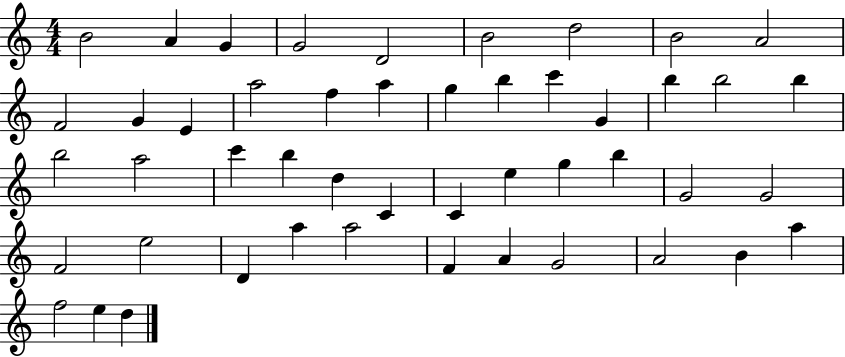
{
  \clef treble
  \numericTimeSignature
  \time 4/4
  \key c \major
  b'2 a'4 g'4 | g'2 d'2 | b'2 d''2 | b'2 a'2 | \break f'2 g'4 e'4 | a''2 f''4 a''4 | g''4 b''4 c'''4 g'4 | b''4 b''2 b''4 | \break b''2 a''2 | c'''4 b''4 d''4 c'4 | c'4 e''4 g''4 b''4 | g'2 g'2 | \break f'2 e''2 | d'4 a''4 a''2 | f'4 a'4 g'2 | a'2 b'4 a''4 | \break f''2 e''4 d''4 | \bar "|."
}